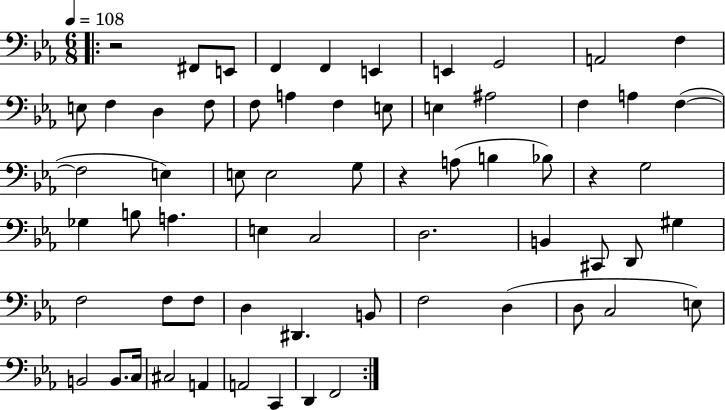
X:1
T:
M:6/8
L:1/8
Q:1/4=108
K:Eb clef=bass
|: z4 ^F,, =E,, | F,,2 F,,2 =E,,2 | =E,,2 G,,4 | =A,,4 F,2 |
=E, F,2 D,2 F, | F, =A,2 F,2 =E, | =E,2 ^A,4 | F,2 =A,2 (F,2- |
F,4 =E,2) | =E, =E,4 G, | z2 (=A, =B,2 _B,) | z2 G,4 |
_G,2 =B, =A,3 | =E,2 C,4 | D,6 | =B,,2 ^C,, D,, ^G,2 |
F,4 F, F, | D,2 ^D,,3 =B,, | F,4 (D,2 | D, C,4 =E,) |
=B,,4 =B,,3/2 C,/2 | ^C,4 =A,,2 | =A,,4 C,,2 | D,,2 F,,4 :|